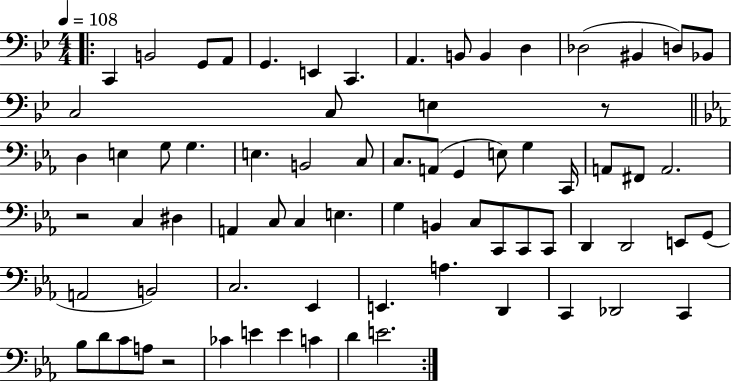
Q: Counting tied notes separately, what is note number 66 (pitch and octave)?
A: E4